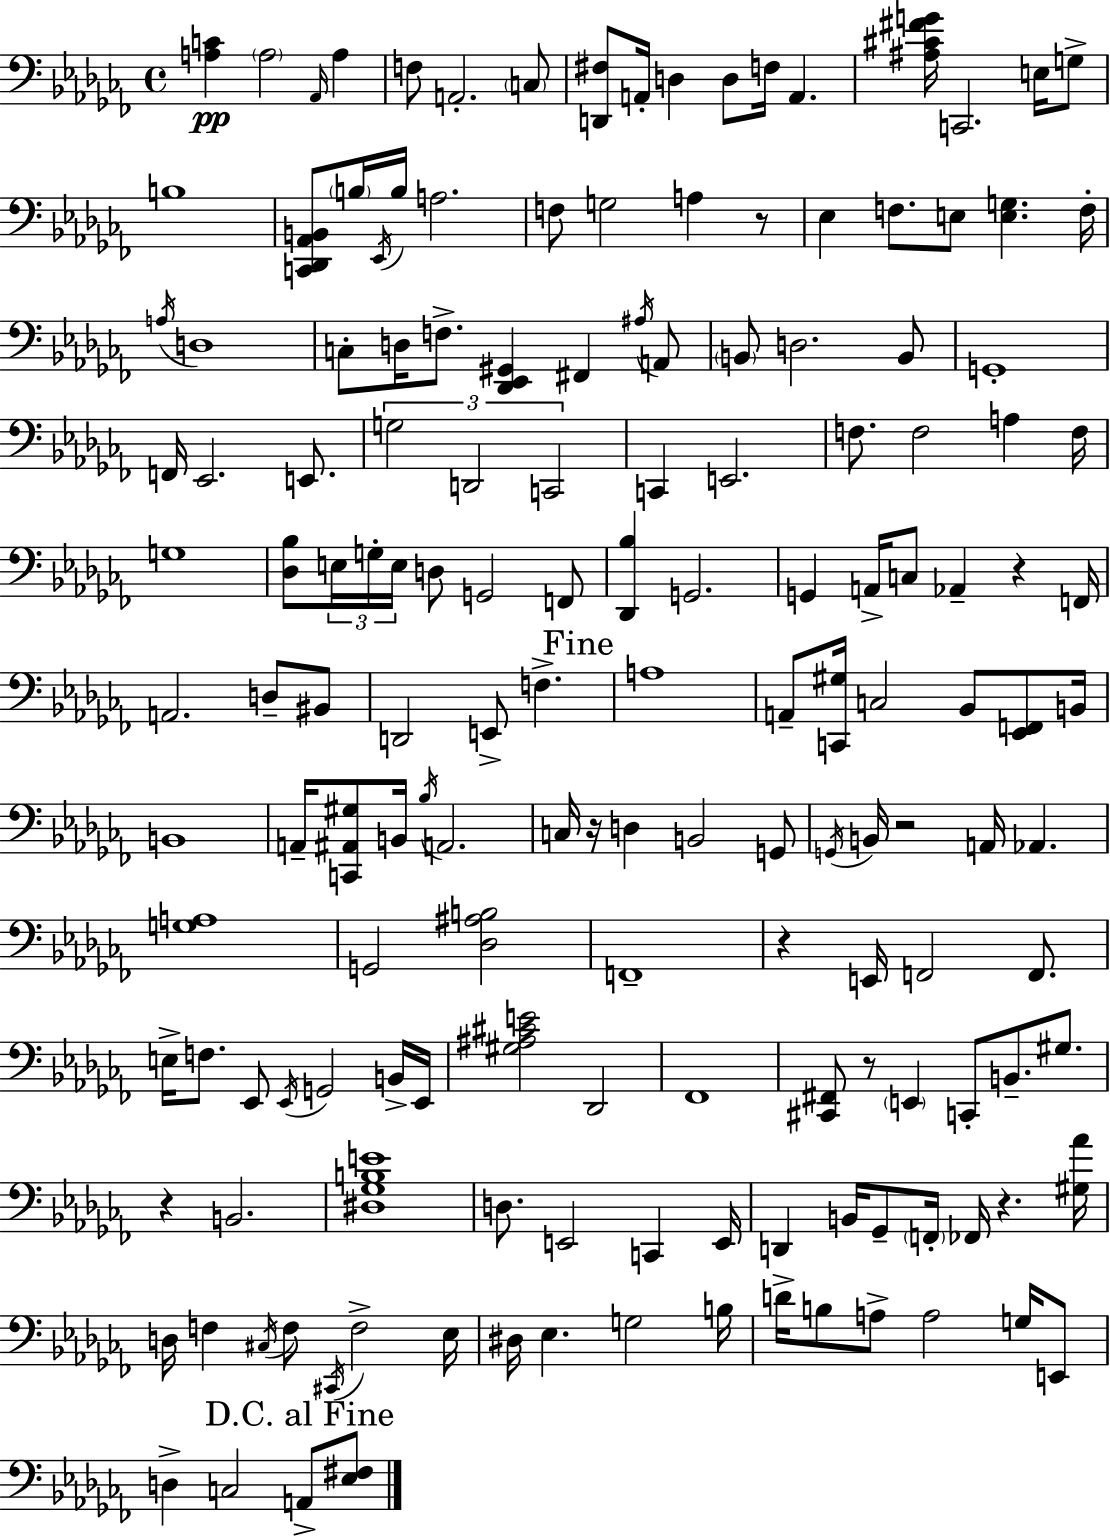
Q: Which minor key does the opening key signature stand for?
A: Ab minor